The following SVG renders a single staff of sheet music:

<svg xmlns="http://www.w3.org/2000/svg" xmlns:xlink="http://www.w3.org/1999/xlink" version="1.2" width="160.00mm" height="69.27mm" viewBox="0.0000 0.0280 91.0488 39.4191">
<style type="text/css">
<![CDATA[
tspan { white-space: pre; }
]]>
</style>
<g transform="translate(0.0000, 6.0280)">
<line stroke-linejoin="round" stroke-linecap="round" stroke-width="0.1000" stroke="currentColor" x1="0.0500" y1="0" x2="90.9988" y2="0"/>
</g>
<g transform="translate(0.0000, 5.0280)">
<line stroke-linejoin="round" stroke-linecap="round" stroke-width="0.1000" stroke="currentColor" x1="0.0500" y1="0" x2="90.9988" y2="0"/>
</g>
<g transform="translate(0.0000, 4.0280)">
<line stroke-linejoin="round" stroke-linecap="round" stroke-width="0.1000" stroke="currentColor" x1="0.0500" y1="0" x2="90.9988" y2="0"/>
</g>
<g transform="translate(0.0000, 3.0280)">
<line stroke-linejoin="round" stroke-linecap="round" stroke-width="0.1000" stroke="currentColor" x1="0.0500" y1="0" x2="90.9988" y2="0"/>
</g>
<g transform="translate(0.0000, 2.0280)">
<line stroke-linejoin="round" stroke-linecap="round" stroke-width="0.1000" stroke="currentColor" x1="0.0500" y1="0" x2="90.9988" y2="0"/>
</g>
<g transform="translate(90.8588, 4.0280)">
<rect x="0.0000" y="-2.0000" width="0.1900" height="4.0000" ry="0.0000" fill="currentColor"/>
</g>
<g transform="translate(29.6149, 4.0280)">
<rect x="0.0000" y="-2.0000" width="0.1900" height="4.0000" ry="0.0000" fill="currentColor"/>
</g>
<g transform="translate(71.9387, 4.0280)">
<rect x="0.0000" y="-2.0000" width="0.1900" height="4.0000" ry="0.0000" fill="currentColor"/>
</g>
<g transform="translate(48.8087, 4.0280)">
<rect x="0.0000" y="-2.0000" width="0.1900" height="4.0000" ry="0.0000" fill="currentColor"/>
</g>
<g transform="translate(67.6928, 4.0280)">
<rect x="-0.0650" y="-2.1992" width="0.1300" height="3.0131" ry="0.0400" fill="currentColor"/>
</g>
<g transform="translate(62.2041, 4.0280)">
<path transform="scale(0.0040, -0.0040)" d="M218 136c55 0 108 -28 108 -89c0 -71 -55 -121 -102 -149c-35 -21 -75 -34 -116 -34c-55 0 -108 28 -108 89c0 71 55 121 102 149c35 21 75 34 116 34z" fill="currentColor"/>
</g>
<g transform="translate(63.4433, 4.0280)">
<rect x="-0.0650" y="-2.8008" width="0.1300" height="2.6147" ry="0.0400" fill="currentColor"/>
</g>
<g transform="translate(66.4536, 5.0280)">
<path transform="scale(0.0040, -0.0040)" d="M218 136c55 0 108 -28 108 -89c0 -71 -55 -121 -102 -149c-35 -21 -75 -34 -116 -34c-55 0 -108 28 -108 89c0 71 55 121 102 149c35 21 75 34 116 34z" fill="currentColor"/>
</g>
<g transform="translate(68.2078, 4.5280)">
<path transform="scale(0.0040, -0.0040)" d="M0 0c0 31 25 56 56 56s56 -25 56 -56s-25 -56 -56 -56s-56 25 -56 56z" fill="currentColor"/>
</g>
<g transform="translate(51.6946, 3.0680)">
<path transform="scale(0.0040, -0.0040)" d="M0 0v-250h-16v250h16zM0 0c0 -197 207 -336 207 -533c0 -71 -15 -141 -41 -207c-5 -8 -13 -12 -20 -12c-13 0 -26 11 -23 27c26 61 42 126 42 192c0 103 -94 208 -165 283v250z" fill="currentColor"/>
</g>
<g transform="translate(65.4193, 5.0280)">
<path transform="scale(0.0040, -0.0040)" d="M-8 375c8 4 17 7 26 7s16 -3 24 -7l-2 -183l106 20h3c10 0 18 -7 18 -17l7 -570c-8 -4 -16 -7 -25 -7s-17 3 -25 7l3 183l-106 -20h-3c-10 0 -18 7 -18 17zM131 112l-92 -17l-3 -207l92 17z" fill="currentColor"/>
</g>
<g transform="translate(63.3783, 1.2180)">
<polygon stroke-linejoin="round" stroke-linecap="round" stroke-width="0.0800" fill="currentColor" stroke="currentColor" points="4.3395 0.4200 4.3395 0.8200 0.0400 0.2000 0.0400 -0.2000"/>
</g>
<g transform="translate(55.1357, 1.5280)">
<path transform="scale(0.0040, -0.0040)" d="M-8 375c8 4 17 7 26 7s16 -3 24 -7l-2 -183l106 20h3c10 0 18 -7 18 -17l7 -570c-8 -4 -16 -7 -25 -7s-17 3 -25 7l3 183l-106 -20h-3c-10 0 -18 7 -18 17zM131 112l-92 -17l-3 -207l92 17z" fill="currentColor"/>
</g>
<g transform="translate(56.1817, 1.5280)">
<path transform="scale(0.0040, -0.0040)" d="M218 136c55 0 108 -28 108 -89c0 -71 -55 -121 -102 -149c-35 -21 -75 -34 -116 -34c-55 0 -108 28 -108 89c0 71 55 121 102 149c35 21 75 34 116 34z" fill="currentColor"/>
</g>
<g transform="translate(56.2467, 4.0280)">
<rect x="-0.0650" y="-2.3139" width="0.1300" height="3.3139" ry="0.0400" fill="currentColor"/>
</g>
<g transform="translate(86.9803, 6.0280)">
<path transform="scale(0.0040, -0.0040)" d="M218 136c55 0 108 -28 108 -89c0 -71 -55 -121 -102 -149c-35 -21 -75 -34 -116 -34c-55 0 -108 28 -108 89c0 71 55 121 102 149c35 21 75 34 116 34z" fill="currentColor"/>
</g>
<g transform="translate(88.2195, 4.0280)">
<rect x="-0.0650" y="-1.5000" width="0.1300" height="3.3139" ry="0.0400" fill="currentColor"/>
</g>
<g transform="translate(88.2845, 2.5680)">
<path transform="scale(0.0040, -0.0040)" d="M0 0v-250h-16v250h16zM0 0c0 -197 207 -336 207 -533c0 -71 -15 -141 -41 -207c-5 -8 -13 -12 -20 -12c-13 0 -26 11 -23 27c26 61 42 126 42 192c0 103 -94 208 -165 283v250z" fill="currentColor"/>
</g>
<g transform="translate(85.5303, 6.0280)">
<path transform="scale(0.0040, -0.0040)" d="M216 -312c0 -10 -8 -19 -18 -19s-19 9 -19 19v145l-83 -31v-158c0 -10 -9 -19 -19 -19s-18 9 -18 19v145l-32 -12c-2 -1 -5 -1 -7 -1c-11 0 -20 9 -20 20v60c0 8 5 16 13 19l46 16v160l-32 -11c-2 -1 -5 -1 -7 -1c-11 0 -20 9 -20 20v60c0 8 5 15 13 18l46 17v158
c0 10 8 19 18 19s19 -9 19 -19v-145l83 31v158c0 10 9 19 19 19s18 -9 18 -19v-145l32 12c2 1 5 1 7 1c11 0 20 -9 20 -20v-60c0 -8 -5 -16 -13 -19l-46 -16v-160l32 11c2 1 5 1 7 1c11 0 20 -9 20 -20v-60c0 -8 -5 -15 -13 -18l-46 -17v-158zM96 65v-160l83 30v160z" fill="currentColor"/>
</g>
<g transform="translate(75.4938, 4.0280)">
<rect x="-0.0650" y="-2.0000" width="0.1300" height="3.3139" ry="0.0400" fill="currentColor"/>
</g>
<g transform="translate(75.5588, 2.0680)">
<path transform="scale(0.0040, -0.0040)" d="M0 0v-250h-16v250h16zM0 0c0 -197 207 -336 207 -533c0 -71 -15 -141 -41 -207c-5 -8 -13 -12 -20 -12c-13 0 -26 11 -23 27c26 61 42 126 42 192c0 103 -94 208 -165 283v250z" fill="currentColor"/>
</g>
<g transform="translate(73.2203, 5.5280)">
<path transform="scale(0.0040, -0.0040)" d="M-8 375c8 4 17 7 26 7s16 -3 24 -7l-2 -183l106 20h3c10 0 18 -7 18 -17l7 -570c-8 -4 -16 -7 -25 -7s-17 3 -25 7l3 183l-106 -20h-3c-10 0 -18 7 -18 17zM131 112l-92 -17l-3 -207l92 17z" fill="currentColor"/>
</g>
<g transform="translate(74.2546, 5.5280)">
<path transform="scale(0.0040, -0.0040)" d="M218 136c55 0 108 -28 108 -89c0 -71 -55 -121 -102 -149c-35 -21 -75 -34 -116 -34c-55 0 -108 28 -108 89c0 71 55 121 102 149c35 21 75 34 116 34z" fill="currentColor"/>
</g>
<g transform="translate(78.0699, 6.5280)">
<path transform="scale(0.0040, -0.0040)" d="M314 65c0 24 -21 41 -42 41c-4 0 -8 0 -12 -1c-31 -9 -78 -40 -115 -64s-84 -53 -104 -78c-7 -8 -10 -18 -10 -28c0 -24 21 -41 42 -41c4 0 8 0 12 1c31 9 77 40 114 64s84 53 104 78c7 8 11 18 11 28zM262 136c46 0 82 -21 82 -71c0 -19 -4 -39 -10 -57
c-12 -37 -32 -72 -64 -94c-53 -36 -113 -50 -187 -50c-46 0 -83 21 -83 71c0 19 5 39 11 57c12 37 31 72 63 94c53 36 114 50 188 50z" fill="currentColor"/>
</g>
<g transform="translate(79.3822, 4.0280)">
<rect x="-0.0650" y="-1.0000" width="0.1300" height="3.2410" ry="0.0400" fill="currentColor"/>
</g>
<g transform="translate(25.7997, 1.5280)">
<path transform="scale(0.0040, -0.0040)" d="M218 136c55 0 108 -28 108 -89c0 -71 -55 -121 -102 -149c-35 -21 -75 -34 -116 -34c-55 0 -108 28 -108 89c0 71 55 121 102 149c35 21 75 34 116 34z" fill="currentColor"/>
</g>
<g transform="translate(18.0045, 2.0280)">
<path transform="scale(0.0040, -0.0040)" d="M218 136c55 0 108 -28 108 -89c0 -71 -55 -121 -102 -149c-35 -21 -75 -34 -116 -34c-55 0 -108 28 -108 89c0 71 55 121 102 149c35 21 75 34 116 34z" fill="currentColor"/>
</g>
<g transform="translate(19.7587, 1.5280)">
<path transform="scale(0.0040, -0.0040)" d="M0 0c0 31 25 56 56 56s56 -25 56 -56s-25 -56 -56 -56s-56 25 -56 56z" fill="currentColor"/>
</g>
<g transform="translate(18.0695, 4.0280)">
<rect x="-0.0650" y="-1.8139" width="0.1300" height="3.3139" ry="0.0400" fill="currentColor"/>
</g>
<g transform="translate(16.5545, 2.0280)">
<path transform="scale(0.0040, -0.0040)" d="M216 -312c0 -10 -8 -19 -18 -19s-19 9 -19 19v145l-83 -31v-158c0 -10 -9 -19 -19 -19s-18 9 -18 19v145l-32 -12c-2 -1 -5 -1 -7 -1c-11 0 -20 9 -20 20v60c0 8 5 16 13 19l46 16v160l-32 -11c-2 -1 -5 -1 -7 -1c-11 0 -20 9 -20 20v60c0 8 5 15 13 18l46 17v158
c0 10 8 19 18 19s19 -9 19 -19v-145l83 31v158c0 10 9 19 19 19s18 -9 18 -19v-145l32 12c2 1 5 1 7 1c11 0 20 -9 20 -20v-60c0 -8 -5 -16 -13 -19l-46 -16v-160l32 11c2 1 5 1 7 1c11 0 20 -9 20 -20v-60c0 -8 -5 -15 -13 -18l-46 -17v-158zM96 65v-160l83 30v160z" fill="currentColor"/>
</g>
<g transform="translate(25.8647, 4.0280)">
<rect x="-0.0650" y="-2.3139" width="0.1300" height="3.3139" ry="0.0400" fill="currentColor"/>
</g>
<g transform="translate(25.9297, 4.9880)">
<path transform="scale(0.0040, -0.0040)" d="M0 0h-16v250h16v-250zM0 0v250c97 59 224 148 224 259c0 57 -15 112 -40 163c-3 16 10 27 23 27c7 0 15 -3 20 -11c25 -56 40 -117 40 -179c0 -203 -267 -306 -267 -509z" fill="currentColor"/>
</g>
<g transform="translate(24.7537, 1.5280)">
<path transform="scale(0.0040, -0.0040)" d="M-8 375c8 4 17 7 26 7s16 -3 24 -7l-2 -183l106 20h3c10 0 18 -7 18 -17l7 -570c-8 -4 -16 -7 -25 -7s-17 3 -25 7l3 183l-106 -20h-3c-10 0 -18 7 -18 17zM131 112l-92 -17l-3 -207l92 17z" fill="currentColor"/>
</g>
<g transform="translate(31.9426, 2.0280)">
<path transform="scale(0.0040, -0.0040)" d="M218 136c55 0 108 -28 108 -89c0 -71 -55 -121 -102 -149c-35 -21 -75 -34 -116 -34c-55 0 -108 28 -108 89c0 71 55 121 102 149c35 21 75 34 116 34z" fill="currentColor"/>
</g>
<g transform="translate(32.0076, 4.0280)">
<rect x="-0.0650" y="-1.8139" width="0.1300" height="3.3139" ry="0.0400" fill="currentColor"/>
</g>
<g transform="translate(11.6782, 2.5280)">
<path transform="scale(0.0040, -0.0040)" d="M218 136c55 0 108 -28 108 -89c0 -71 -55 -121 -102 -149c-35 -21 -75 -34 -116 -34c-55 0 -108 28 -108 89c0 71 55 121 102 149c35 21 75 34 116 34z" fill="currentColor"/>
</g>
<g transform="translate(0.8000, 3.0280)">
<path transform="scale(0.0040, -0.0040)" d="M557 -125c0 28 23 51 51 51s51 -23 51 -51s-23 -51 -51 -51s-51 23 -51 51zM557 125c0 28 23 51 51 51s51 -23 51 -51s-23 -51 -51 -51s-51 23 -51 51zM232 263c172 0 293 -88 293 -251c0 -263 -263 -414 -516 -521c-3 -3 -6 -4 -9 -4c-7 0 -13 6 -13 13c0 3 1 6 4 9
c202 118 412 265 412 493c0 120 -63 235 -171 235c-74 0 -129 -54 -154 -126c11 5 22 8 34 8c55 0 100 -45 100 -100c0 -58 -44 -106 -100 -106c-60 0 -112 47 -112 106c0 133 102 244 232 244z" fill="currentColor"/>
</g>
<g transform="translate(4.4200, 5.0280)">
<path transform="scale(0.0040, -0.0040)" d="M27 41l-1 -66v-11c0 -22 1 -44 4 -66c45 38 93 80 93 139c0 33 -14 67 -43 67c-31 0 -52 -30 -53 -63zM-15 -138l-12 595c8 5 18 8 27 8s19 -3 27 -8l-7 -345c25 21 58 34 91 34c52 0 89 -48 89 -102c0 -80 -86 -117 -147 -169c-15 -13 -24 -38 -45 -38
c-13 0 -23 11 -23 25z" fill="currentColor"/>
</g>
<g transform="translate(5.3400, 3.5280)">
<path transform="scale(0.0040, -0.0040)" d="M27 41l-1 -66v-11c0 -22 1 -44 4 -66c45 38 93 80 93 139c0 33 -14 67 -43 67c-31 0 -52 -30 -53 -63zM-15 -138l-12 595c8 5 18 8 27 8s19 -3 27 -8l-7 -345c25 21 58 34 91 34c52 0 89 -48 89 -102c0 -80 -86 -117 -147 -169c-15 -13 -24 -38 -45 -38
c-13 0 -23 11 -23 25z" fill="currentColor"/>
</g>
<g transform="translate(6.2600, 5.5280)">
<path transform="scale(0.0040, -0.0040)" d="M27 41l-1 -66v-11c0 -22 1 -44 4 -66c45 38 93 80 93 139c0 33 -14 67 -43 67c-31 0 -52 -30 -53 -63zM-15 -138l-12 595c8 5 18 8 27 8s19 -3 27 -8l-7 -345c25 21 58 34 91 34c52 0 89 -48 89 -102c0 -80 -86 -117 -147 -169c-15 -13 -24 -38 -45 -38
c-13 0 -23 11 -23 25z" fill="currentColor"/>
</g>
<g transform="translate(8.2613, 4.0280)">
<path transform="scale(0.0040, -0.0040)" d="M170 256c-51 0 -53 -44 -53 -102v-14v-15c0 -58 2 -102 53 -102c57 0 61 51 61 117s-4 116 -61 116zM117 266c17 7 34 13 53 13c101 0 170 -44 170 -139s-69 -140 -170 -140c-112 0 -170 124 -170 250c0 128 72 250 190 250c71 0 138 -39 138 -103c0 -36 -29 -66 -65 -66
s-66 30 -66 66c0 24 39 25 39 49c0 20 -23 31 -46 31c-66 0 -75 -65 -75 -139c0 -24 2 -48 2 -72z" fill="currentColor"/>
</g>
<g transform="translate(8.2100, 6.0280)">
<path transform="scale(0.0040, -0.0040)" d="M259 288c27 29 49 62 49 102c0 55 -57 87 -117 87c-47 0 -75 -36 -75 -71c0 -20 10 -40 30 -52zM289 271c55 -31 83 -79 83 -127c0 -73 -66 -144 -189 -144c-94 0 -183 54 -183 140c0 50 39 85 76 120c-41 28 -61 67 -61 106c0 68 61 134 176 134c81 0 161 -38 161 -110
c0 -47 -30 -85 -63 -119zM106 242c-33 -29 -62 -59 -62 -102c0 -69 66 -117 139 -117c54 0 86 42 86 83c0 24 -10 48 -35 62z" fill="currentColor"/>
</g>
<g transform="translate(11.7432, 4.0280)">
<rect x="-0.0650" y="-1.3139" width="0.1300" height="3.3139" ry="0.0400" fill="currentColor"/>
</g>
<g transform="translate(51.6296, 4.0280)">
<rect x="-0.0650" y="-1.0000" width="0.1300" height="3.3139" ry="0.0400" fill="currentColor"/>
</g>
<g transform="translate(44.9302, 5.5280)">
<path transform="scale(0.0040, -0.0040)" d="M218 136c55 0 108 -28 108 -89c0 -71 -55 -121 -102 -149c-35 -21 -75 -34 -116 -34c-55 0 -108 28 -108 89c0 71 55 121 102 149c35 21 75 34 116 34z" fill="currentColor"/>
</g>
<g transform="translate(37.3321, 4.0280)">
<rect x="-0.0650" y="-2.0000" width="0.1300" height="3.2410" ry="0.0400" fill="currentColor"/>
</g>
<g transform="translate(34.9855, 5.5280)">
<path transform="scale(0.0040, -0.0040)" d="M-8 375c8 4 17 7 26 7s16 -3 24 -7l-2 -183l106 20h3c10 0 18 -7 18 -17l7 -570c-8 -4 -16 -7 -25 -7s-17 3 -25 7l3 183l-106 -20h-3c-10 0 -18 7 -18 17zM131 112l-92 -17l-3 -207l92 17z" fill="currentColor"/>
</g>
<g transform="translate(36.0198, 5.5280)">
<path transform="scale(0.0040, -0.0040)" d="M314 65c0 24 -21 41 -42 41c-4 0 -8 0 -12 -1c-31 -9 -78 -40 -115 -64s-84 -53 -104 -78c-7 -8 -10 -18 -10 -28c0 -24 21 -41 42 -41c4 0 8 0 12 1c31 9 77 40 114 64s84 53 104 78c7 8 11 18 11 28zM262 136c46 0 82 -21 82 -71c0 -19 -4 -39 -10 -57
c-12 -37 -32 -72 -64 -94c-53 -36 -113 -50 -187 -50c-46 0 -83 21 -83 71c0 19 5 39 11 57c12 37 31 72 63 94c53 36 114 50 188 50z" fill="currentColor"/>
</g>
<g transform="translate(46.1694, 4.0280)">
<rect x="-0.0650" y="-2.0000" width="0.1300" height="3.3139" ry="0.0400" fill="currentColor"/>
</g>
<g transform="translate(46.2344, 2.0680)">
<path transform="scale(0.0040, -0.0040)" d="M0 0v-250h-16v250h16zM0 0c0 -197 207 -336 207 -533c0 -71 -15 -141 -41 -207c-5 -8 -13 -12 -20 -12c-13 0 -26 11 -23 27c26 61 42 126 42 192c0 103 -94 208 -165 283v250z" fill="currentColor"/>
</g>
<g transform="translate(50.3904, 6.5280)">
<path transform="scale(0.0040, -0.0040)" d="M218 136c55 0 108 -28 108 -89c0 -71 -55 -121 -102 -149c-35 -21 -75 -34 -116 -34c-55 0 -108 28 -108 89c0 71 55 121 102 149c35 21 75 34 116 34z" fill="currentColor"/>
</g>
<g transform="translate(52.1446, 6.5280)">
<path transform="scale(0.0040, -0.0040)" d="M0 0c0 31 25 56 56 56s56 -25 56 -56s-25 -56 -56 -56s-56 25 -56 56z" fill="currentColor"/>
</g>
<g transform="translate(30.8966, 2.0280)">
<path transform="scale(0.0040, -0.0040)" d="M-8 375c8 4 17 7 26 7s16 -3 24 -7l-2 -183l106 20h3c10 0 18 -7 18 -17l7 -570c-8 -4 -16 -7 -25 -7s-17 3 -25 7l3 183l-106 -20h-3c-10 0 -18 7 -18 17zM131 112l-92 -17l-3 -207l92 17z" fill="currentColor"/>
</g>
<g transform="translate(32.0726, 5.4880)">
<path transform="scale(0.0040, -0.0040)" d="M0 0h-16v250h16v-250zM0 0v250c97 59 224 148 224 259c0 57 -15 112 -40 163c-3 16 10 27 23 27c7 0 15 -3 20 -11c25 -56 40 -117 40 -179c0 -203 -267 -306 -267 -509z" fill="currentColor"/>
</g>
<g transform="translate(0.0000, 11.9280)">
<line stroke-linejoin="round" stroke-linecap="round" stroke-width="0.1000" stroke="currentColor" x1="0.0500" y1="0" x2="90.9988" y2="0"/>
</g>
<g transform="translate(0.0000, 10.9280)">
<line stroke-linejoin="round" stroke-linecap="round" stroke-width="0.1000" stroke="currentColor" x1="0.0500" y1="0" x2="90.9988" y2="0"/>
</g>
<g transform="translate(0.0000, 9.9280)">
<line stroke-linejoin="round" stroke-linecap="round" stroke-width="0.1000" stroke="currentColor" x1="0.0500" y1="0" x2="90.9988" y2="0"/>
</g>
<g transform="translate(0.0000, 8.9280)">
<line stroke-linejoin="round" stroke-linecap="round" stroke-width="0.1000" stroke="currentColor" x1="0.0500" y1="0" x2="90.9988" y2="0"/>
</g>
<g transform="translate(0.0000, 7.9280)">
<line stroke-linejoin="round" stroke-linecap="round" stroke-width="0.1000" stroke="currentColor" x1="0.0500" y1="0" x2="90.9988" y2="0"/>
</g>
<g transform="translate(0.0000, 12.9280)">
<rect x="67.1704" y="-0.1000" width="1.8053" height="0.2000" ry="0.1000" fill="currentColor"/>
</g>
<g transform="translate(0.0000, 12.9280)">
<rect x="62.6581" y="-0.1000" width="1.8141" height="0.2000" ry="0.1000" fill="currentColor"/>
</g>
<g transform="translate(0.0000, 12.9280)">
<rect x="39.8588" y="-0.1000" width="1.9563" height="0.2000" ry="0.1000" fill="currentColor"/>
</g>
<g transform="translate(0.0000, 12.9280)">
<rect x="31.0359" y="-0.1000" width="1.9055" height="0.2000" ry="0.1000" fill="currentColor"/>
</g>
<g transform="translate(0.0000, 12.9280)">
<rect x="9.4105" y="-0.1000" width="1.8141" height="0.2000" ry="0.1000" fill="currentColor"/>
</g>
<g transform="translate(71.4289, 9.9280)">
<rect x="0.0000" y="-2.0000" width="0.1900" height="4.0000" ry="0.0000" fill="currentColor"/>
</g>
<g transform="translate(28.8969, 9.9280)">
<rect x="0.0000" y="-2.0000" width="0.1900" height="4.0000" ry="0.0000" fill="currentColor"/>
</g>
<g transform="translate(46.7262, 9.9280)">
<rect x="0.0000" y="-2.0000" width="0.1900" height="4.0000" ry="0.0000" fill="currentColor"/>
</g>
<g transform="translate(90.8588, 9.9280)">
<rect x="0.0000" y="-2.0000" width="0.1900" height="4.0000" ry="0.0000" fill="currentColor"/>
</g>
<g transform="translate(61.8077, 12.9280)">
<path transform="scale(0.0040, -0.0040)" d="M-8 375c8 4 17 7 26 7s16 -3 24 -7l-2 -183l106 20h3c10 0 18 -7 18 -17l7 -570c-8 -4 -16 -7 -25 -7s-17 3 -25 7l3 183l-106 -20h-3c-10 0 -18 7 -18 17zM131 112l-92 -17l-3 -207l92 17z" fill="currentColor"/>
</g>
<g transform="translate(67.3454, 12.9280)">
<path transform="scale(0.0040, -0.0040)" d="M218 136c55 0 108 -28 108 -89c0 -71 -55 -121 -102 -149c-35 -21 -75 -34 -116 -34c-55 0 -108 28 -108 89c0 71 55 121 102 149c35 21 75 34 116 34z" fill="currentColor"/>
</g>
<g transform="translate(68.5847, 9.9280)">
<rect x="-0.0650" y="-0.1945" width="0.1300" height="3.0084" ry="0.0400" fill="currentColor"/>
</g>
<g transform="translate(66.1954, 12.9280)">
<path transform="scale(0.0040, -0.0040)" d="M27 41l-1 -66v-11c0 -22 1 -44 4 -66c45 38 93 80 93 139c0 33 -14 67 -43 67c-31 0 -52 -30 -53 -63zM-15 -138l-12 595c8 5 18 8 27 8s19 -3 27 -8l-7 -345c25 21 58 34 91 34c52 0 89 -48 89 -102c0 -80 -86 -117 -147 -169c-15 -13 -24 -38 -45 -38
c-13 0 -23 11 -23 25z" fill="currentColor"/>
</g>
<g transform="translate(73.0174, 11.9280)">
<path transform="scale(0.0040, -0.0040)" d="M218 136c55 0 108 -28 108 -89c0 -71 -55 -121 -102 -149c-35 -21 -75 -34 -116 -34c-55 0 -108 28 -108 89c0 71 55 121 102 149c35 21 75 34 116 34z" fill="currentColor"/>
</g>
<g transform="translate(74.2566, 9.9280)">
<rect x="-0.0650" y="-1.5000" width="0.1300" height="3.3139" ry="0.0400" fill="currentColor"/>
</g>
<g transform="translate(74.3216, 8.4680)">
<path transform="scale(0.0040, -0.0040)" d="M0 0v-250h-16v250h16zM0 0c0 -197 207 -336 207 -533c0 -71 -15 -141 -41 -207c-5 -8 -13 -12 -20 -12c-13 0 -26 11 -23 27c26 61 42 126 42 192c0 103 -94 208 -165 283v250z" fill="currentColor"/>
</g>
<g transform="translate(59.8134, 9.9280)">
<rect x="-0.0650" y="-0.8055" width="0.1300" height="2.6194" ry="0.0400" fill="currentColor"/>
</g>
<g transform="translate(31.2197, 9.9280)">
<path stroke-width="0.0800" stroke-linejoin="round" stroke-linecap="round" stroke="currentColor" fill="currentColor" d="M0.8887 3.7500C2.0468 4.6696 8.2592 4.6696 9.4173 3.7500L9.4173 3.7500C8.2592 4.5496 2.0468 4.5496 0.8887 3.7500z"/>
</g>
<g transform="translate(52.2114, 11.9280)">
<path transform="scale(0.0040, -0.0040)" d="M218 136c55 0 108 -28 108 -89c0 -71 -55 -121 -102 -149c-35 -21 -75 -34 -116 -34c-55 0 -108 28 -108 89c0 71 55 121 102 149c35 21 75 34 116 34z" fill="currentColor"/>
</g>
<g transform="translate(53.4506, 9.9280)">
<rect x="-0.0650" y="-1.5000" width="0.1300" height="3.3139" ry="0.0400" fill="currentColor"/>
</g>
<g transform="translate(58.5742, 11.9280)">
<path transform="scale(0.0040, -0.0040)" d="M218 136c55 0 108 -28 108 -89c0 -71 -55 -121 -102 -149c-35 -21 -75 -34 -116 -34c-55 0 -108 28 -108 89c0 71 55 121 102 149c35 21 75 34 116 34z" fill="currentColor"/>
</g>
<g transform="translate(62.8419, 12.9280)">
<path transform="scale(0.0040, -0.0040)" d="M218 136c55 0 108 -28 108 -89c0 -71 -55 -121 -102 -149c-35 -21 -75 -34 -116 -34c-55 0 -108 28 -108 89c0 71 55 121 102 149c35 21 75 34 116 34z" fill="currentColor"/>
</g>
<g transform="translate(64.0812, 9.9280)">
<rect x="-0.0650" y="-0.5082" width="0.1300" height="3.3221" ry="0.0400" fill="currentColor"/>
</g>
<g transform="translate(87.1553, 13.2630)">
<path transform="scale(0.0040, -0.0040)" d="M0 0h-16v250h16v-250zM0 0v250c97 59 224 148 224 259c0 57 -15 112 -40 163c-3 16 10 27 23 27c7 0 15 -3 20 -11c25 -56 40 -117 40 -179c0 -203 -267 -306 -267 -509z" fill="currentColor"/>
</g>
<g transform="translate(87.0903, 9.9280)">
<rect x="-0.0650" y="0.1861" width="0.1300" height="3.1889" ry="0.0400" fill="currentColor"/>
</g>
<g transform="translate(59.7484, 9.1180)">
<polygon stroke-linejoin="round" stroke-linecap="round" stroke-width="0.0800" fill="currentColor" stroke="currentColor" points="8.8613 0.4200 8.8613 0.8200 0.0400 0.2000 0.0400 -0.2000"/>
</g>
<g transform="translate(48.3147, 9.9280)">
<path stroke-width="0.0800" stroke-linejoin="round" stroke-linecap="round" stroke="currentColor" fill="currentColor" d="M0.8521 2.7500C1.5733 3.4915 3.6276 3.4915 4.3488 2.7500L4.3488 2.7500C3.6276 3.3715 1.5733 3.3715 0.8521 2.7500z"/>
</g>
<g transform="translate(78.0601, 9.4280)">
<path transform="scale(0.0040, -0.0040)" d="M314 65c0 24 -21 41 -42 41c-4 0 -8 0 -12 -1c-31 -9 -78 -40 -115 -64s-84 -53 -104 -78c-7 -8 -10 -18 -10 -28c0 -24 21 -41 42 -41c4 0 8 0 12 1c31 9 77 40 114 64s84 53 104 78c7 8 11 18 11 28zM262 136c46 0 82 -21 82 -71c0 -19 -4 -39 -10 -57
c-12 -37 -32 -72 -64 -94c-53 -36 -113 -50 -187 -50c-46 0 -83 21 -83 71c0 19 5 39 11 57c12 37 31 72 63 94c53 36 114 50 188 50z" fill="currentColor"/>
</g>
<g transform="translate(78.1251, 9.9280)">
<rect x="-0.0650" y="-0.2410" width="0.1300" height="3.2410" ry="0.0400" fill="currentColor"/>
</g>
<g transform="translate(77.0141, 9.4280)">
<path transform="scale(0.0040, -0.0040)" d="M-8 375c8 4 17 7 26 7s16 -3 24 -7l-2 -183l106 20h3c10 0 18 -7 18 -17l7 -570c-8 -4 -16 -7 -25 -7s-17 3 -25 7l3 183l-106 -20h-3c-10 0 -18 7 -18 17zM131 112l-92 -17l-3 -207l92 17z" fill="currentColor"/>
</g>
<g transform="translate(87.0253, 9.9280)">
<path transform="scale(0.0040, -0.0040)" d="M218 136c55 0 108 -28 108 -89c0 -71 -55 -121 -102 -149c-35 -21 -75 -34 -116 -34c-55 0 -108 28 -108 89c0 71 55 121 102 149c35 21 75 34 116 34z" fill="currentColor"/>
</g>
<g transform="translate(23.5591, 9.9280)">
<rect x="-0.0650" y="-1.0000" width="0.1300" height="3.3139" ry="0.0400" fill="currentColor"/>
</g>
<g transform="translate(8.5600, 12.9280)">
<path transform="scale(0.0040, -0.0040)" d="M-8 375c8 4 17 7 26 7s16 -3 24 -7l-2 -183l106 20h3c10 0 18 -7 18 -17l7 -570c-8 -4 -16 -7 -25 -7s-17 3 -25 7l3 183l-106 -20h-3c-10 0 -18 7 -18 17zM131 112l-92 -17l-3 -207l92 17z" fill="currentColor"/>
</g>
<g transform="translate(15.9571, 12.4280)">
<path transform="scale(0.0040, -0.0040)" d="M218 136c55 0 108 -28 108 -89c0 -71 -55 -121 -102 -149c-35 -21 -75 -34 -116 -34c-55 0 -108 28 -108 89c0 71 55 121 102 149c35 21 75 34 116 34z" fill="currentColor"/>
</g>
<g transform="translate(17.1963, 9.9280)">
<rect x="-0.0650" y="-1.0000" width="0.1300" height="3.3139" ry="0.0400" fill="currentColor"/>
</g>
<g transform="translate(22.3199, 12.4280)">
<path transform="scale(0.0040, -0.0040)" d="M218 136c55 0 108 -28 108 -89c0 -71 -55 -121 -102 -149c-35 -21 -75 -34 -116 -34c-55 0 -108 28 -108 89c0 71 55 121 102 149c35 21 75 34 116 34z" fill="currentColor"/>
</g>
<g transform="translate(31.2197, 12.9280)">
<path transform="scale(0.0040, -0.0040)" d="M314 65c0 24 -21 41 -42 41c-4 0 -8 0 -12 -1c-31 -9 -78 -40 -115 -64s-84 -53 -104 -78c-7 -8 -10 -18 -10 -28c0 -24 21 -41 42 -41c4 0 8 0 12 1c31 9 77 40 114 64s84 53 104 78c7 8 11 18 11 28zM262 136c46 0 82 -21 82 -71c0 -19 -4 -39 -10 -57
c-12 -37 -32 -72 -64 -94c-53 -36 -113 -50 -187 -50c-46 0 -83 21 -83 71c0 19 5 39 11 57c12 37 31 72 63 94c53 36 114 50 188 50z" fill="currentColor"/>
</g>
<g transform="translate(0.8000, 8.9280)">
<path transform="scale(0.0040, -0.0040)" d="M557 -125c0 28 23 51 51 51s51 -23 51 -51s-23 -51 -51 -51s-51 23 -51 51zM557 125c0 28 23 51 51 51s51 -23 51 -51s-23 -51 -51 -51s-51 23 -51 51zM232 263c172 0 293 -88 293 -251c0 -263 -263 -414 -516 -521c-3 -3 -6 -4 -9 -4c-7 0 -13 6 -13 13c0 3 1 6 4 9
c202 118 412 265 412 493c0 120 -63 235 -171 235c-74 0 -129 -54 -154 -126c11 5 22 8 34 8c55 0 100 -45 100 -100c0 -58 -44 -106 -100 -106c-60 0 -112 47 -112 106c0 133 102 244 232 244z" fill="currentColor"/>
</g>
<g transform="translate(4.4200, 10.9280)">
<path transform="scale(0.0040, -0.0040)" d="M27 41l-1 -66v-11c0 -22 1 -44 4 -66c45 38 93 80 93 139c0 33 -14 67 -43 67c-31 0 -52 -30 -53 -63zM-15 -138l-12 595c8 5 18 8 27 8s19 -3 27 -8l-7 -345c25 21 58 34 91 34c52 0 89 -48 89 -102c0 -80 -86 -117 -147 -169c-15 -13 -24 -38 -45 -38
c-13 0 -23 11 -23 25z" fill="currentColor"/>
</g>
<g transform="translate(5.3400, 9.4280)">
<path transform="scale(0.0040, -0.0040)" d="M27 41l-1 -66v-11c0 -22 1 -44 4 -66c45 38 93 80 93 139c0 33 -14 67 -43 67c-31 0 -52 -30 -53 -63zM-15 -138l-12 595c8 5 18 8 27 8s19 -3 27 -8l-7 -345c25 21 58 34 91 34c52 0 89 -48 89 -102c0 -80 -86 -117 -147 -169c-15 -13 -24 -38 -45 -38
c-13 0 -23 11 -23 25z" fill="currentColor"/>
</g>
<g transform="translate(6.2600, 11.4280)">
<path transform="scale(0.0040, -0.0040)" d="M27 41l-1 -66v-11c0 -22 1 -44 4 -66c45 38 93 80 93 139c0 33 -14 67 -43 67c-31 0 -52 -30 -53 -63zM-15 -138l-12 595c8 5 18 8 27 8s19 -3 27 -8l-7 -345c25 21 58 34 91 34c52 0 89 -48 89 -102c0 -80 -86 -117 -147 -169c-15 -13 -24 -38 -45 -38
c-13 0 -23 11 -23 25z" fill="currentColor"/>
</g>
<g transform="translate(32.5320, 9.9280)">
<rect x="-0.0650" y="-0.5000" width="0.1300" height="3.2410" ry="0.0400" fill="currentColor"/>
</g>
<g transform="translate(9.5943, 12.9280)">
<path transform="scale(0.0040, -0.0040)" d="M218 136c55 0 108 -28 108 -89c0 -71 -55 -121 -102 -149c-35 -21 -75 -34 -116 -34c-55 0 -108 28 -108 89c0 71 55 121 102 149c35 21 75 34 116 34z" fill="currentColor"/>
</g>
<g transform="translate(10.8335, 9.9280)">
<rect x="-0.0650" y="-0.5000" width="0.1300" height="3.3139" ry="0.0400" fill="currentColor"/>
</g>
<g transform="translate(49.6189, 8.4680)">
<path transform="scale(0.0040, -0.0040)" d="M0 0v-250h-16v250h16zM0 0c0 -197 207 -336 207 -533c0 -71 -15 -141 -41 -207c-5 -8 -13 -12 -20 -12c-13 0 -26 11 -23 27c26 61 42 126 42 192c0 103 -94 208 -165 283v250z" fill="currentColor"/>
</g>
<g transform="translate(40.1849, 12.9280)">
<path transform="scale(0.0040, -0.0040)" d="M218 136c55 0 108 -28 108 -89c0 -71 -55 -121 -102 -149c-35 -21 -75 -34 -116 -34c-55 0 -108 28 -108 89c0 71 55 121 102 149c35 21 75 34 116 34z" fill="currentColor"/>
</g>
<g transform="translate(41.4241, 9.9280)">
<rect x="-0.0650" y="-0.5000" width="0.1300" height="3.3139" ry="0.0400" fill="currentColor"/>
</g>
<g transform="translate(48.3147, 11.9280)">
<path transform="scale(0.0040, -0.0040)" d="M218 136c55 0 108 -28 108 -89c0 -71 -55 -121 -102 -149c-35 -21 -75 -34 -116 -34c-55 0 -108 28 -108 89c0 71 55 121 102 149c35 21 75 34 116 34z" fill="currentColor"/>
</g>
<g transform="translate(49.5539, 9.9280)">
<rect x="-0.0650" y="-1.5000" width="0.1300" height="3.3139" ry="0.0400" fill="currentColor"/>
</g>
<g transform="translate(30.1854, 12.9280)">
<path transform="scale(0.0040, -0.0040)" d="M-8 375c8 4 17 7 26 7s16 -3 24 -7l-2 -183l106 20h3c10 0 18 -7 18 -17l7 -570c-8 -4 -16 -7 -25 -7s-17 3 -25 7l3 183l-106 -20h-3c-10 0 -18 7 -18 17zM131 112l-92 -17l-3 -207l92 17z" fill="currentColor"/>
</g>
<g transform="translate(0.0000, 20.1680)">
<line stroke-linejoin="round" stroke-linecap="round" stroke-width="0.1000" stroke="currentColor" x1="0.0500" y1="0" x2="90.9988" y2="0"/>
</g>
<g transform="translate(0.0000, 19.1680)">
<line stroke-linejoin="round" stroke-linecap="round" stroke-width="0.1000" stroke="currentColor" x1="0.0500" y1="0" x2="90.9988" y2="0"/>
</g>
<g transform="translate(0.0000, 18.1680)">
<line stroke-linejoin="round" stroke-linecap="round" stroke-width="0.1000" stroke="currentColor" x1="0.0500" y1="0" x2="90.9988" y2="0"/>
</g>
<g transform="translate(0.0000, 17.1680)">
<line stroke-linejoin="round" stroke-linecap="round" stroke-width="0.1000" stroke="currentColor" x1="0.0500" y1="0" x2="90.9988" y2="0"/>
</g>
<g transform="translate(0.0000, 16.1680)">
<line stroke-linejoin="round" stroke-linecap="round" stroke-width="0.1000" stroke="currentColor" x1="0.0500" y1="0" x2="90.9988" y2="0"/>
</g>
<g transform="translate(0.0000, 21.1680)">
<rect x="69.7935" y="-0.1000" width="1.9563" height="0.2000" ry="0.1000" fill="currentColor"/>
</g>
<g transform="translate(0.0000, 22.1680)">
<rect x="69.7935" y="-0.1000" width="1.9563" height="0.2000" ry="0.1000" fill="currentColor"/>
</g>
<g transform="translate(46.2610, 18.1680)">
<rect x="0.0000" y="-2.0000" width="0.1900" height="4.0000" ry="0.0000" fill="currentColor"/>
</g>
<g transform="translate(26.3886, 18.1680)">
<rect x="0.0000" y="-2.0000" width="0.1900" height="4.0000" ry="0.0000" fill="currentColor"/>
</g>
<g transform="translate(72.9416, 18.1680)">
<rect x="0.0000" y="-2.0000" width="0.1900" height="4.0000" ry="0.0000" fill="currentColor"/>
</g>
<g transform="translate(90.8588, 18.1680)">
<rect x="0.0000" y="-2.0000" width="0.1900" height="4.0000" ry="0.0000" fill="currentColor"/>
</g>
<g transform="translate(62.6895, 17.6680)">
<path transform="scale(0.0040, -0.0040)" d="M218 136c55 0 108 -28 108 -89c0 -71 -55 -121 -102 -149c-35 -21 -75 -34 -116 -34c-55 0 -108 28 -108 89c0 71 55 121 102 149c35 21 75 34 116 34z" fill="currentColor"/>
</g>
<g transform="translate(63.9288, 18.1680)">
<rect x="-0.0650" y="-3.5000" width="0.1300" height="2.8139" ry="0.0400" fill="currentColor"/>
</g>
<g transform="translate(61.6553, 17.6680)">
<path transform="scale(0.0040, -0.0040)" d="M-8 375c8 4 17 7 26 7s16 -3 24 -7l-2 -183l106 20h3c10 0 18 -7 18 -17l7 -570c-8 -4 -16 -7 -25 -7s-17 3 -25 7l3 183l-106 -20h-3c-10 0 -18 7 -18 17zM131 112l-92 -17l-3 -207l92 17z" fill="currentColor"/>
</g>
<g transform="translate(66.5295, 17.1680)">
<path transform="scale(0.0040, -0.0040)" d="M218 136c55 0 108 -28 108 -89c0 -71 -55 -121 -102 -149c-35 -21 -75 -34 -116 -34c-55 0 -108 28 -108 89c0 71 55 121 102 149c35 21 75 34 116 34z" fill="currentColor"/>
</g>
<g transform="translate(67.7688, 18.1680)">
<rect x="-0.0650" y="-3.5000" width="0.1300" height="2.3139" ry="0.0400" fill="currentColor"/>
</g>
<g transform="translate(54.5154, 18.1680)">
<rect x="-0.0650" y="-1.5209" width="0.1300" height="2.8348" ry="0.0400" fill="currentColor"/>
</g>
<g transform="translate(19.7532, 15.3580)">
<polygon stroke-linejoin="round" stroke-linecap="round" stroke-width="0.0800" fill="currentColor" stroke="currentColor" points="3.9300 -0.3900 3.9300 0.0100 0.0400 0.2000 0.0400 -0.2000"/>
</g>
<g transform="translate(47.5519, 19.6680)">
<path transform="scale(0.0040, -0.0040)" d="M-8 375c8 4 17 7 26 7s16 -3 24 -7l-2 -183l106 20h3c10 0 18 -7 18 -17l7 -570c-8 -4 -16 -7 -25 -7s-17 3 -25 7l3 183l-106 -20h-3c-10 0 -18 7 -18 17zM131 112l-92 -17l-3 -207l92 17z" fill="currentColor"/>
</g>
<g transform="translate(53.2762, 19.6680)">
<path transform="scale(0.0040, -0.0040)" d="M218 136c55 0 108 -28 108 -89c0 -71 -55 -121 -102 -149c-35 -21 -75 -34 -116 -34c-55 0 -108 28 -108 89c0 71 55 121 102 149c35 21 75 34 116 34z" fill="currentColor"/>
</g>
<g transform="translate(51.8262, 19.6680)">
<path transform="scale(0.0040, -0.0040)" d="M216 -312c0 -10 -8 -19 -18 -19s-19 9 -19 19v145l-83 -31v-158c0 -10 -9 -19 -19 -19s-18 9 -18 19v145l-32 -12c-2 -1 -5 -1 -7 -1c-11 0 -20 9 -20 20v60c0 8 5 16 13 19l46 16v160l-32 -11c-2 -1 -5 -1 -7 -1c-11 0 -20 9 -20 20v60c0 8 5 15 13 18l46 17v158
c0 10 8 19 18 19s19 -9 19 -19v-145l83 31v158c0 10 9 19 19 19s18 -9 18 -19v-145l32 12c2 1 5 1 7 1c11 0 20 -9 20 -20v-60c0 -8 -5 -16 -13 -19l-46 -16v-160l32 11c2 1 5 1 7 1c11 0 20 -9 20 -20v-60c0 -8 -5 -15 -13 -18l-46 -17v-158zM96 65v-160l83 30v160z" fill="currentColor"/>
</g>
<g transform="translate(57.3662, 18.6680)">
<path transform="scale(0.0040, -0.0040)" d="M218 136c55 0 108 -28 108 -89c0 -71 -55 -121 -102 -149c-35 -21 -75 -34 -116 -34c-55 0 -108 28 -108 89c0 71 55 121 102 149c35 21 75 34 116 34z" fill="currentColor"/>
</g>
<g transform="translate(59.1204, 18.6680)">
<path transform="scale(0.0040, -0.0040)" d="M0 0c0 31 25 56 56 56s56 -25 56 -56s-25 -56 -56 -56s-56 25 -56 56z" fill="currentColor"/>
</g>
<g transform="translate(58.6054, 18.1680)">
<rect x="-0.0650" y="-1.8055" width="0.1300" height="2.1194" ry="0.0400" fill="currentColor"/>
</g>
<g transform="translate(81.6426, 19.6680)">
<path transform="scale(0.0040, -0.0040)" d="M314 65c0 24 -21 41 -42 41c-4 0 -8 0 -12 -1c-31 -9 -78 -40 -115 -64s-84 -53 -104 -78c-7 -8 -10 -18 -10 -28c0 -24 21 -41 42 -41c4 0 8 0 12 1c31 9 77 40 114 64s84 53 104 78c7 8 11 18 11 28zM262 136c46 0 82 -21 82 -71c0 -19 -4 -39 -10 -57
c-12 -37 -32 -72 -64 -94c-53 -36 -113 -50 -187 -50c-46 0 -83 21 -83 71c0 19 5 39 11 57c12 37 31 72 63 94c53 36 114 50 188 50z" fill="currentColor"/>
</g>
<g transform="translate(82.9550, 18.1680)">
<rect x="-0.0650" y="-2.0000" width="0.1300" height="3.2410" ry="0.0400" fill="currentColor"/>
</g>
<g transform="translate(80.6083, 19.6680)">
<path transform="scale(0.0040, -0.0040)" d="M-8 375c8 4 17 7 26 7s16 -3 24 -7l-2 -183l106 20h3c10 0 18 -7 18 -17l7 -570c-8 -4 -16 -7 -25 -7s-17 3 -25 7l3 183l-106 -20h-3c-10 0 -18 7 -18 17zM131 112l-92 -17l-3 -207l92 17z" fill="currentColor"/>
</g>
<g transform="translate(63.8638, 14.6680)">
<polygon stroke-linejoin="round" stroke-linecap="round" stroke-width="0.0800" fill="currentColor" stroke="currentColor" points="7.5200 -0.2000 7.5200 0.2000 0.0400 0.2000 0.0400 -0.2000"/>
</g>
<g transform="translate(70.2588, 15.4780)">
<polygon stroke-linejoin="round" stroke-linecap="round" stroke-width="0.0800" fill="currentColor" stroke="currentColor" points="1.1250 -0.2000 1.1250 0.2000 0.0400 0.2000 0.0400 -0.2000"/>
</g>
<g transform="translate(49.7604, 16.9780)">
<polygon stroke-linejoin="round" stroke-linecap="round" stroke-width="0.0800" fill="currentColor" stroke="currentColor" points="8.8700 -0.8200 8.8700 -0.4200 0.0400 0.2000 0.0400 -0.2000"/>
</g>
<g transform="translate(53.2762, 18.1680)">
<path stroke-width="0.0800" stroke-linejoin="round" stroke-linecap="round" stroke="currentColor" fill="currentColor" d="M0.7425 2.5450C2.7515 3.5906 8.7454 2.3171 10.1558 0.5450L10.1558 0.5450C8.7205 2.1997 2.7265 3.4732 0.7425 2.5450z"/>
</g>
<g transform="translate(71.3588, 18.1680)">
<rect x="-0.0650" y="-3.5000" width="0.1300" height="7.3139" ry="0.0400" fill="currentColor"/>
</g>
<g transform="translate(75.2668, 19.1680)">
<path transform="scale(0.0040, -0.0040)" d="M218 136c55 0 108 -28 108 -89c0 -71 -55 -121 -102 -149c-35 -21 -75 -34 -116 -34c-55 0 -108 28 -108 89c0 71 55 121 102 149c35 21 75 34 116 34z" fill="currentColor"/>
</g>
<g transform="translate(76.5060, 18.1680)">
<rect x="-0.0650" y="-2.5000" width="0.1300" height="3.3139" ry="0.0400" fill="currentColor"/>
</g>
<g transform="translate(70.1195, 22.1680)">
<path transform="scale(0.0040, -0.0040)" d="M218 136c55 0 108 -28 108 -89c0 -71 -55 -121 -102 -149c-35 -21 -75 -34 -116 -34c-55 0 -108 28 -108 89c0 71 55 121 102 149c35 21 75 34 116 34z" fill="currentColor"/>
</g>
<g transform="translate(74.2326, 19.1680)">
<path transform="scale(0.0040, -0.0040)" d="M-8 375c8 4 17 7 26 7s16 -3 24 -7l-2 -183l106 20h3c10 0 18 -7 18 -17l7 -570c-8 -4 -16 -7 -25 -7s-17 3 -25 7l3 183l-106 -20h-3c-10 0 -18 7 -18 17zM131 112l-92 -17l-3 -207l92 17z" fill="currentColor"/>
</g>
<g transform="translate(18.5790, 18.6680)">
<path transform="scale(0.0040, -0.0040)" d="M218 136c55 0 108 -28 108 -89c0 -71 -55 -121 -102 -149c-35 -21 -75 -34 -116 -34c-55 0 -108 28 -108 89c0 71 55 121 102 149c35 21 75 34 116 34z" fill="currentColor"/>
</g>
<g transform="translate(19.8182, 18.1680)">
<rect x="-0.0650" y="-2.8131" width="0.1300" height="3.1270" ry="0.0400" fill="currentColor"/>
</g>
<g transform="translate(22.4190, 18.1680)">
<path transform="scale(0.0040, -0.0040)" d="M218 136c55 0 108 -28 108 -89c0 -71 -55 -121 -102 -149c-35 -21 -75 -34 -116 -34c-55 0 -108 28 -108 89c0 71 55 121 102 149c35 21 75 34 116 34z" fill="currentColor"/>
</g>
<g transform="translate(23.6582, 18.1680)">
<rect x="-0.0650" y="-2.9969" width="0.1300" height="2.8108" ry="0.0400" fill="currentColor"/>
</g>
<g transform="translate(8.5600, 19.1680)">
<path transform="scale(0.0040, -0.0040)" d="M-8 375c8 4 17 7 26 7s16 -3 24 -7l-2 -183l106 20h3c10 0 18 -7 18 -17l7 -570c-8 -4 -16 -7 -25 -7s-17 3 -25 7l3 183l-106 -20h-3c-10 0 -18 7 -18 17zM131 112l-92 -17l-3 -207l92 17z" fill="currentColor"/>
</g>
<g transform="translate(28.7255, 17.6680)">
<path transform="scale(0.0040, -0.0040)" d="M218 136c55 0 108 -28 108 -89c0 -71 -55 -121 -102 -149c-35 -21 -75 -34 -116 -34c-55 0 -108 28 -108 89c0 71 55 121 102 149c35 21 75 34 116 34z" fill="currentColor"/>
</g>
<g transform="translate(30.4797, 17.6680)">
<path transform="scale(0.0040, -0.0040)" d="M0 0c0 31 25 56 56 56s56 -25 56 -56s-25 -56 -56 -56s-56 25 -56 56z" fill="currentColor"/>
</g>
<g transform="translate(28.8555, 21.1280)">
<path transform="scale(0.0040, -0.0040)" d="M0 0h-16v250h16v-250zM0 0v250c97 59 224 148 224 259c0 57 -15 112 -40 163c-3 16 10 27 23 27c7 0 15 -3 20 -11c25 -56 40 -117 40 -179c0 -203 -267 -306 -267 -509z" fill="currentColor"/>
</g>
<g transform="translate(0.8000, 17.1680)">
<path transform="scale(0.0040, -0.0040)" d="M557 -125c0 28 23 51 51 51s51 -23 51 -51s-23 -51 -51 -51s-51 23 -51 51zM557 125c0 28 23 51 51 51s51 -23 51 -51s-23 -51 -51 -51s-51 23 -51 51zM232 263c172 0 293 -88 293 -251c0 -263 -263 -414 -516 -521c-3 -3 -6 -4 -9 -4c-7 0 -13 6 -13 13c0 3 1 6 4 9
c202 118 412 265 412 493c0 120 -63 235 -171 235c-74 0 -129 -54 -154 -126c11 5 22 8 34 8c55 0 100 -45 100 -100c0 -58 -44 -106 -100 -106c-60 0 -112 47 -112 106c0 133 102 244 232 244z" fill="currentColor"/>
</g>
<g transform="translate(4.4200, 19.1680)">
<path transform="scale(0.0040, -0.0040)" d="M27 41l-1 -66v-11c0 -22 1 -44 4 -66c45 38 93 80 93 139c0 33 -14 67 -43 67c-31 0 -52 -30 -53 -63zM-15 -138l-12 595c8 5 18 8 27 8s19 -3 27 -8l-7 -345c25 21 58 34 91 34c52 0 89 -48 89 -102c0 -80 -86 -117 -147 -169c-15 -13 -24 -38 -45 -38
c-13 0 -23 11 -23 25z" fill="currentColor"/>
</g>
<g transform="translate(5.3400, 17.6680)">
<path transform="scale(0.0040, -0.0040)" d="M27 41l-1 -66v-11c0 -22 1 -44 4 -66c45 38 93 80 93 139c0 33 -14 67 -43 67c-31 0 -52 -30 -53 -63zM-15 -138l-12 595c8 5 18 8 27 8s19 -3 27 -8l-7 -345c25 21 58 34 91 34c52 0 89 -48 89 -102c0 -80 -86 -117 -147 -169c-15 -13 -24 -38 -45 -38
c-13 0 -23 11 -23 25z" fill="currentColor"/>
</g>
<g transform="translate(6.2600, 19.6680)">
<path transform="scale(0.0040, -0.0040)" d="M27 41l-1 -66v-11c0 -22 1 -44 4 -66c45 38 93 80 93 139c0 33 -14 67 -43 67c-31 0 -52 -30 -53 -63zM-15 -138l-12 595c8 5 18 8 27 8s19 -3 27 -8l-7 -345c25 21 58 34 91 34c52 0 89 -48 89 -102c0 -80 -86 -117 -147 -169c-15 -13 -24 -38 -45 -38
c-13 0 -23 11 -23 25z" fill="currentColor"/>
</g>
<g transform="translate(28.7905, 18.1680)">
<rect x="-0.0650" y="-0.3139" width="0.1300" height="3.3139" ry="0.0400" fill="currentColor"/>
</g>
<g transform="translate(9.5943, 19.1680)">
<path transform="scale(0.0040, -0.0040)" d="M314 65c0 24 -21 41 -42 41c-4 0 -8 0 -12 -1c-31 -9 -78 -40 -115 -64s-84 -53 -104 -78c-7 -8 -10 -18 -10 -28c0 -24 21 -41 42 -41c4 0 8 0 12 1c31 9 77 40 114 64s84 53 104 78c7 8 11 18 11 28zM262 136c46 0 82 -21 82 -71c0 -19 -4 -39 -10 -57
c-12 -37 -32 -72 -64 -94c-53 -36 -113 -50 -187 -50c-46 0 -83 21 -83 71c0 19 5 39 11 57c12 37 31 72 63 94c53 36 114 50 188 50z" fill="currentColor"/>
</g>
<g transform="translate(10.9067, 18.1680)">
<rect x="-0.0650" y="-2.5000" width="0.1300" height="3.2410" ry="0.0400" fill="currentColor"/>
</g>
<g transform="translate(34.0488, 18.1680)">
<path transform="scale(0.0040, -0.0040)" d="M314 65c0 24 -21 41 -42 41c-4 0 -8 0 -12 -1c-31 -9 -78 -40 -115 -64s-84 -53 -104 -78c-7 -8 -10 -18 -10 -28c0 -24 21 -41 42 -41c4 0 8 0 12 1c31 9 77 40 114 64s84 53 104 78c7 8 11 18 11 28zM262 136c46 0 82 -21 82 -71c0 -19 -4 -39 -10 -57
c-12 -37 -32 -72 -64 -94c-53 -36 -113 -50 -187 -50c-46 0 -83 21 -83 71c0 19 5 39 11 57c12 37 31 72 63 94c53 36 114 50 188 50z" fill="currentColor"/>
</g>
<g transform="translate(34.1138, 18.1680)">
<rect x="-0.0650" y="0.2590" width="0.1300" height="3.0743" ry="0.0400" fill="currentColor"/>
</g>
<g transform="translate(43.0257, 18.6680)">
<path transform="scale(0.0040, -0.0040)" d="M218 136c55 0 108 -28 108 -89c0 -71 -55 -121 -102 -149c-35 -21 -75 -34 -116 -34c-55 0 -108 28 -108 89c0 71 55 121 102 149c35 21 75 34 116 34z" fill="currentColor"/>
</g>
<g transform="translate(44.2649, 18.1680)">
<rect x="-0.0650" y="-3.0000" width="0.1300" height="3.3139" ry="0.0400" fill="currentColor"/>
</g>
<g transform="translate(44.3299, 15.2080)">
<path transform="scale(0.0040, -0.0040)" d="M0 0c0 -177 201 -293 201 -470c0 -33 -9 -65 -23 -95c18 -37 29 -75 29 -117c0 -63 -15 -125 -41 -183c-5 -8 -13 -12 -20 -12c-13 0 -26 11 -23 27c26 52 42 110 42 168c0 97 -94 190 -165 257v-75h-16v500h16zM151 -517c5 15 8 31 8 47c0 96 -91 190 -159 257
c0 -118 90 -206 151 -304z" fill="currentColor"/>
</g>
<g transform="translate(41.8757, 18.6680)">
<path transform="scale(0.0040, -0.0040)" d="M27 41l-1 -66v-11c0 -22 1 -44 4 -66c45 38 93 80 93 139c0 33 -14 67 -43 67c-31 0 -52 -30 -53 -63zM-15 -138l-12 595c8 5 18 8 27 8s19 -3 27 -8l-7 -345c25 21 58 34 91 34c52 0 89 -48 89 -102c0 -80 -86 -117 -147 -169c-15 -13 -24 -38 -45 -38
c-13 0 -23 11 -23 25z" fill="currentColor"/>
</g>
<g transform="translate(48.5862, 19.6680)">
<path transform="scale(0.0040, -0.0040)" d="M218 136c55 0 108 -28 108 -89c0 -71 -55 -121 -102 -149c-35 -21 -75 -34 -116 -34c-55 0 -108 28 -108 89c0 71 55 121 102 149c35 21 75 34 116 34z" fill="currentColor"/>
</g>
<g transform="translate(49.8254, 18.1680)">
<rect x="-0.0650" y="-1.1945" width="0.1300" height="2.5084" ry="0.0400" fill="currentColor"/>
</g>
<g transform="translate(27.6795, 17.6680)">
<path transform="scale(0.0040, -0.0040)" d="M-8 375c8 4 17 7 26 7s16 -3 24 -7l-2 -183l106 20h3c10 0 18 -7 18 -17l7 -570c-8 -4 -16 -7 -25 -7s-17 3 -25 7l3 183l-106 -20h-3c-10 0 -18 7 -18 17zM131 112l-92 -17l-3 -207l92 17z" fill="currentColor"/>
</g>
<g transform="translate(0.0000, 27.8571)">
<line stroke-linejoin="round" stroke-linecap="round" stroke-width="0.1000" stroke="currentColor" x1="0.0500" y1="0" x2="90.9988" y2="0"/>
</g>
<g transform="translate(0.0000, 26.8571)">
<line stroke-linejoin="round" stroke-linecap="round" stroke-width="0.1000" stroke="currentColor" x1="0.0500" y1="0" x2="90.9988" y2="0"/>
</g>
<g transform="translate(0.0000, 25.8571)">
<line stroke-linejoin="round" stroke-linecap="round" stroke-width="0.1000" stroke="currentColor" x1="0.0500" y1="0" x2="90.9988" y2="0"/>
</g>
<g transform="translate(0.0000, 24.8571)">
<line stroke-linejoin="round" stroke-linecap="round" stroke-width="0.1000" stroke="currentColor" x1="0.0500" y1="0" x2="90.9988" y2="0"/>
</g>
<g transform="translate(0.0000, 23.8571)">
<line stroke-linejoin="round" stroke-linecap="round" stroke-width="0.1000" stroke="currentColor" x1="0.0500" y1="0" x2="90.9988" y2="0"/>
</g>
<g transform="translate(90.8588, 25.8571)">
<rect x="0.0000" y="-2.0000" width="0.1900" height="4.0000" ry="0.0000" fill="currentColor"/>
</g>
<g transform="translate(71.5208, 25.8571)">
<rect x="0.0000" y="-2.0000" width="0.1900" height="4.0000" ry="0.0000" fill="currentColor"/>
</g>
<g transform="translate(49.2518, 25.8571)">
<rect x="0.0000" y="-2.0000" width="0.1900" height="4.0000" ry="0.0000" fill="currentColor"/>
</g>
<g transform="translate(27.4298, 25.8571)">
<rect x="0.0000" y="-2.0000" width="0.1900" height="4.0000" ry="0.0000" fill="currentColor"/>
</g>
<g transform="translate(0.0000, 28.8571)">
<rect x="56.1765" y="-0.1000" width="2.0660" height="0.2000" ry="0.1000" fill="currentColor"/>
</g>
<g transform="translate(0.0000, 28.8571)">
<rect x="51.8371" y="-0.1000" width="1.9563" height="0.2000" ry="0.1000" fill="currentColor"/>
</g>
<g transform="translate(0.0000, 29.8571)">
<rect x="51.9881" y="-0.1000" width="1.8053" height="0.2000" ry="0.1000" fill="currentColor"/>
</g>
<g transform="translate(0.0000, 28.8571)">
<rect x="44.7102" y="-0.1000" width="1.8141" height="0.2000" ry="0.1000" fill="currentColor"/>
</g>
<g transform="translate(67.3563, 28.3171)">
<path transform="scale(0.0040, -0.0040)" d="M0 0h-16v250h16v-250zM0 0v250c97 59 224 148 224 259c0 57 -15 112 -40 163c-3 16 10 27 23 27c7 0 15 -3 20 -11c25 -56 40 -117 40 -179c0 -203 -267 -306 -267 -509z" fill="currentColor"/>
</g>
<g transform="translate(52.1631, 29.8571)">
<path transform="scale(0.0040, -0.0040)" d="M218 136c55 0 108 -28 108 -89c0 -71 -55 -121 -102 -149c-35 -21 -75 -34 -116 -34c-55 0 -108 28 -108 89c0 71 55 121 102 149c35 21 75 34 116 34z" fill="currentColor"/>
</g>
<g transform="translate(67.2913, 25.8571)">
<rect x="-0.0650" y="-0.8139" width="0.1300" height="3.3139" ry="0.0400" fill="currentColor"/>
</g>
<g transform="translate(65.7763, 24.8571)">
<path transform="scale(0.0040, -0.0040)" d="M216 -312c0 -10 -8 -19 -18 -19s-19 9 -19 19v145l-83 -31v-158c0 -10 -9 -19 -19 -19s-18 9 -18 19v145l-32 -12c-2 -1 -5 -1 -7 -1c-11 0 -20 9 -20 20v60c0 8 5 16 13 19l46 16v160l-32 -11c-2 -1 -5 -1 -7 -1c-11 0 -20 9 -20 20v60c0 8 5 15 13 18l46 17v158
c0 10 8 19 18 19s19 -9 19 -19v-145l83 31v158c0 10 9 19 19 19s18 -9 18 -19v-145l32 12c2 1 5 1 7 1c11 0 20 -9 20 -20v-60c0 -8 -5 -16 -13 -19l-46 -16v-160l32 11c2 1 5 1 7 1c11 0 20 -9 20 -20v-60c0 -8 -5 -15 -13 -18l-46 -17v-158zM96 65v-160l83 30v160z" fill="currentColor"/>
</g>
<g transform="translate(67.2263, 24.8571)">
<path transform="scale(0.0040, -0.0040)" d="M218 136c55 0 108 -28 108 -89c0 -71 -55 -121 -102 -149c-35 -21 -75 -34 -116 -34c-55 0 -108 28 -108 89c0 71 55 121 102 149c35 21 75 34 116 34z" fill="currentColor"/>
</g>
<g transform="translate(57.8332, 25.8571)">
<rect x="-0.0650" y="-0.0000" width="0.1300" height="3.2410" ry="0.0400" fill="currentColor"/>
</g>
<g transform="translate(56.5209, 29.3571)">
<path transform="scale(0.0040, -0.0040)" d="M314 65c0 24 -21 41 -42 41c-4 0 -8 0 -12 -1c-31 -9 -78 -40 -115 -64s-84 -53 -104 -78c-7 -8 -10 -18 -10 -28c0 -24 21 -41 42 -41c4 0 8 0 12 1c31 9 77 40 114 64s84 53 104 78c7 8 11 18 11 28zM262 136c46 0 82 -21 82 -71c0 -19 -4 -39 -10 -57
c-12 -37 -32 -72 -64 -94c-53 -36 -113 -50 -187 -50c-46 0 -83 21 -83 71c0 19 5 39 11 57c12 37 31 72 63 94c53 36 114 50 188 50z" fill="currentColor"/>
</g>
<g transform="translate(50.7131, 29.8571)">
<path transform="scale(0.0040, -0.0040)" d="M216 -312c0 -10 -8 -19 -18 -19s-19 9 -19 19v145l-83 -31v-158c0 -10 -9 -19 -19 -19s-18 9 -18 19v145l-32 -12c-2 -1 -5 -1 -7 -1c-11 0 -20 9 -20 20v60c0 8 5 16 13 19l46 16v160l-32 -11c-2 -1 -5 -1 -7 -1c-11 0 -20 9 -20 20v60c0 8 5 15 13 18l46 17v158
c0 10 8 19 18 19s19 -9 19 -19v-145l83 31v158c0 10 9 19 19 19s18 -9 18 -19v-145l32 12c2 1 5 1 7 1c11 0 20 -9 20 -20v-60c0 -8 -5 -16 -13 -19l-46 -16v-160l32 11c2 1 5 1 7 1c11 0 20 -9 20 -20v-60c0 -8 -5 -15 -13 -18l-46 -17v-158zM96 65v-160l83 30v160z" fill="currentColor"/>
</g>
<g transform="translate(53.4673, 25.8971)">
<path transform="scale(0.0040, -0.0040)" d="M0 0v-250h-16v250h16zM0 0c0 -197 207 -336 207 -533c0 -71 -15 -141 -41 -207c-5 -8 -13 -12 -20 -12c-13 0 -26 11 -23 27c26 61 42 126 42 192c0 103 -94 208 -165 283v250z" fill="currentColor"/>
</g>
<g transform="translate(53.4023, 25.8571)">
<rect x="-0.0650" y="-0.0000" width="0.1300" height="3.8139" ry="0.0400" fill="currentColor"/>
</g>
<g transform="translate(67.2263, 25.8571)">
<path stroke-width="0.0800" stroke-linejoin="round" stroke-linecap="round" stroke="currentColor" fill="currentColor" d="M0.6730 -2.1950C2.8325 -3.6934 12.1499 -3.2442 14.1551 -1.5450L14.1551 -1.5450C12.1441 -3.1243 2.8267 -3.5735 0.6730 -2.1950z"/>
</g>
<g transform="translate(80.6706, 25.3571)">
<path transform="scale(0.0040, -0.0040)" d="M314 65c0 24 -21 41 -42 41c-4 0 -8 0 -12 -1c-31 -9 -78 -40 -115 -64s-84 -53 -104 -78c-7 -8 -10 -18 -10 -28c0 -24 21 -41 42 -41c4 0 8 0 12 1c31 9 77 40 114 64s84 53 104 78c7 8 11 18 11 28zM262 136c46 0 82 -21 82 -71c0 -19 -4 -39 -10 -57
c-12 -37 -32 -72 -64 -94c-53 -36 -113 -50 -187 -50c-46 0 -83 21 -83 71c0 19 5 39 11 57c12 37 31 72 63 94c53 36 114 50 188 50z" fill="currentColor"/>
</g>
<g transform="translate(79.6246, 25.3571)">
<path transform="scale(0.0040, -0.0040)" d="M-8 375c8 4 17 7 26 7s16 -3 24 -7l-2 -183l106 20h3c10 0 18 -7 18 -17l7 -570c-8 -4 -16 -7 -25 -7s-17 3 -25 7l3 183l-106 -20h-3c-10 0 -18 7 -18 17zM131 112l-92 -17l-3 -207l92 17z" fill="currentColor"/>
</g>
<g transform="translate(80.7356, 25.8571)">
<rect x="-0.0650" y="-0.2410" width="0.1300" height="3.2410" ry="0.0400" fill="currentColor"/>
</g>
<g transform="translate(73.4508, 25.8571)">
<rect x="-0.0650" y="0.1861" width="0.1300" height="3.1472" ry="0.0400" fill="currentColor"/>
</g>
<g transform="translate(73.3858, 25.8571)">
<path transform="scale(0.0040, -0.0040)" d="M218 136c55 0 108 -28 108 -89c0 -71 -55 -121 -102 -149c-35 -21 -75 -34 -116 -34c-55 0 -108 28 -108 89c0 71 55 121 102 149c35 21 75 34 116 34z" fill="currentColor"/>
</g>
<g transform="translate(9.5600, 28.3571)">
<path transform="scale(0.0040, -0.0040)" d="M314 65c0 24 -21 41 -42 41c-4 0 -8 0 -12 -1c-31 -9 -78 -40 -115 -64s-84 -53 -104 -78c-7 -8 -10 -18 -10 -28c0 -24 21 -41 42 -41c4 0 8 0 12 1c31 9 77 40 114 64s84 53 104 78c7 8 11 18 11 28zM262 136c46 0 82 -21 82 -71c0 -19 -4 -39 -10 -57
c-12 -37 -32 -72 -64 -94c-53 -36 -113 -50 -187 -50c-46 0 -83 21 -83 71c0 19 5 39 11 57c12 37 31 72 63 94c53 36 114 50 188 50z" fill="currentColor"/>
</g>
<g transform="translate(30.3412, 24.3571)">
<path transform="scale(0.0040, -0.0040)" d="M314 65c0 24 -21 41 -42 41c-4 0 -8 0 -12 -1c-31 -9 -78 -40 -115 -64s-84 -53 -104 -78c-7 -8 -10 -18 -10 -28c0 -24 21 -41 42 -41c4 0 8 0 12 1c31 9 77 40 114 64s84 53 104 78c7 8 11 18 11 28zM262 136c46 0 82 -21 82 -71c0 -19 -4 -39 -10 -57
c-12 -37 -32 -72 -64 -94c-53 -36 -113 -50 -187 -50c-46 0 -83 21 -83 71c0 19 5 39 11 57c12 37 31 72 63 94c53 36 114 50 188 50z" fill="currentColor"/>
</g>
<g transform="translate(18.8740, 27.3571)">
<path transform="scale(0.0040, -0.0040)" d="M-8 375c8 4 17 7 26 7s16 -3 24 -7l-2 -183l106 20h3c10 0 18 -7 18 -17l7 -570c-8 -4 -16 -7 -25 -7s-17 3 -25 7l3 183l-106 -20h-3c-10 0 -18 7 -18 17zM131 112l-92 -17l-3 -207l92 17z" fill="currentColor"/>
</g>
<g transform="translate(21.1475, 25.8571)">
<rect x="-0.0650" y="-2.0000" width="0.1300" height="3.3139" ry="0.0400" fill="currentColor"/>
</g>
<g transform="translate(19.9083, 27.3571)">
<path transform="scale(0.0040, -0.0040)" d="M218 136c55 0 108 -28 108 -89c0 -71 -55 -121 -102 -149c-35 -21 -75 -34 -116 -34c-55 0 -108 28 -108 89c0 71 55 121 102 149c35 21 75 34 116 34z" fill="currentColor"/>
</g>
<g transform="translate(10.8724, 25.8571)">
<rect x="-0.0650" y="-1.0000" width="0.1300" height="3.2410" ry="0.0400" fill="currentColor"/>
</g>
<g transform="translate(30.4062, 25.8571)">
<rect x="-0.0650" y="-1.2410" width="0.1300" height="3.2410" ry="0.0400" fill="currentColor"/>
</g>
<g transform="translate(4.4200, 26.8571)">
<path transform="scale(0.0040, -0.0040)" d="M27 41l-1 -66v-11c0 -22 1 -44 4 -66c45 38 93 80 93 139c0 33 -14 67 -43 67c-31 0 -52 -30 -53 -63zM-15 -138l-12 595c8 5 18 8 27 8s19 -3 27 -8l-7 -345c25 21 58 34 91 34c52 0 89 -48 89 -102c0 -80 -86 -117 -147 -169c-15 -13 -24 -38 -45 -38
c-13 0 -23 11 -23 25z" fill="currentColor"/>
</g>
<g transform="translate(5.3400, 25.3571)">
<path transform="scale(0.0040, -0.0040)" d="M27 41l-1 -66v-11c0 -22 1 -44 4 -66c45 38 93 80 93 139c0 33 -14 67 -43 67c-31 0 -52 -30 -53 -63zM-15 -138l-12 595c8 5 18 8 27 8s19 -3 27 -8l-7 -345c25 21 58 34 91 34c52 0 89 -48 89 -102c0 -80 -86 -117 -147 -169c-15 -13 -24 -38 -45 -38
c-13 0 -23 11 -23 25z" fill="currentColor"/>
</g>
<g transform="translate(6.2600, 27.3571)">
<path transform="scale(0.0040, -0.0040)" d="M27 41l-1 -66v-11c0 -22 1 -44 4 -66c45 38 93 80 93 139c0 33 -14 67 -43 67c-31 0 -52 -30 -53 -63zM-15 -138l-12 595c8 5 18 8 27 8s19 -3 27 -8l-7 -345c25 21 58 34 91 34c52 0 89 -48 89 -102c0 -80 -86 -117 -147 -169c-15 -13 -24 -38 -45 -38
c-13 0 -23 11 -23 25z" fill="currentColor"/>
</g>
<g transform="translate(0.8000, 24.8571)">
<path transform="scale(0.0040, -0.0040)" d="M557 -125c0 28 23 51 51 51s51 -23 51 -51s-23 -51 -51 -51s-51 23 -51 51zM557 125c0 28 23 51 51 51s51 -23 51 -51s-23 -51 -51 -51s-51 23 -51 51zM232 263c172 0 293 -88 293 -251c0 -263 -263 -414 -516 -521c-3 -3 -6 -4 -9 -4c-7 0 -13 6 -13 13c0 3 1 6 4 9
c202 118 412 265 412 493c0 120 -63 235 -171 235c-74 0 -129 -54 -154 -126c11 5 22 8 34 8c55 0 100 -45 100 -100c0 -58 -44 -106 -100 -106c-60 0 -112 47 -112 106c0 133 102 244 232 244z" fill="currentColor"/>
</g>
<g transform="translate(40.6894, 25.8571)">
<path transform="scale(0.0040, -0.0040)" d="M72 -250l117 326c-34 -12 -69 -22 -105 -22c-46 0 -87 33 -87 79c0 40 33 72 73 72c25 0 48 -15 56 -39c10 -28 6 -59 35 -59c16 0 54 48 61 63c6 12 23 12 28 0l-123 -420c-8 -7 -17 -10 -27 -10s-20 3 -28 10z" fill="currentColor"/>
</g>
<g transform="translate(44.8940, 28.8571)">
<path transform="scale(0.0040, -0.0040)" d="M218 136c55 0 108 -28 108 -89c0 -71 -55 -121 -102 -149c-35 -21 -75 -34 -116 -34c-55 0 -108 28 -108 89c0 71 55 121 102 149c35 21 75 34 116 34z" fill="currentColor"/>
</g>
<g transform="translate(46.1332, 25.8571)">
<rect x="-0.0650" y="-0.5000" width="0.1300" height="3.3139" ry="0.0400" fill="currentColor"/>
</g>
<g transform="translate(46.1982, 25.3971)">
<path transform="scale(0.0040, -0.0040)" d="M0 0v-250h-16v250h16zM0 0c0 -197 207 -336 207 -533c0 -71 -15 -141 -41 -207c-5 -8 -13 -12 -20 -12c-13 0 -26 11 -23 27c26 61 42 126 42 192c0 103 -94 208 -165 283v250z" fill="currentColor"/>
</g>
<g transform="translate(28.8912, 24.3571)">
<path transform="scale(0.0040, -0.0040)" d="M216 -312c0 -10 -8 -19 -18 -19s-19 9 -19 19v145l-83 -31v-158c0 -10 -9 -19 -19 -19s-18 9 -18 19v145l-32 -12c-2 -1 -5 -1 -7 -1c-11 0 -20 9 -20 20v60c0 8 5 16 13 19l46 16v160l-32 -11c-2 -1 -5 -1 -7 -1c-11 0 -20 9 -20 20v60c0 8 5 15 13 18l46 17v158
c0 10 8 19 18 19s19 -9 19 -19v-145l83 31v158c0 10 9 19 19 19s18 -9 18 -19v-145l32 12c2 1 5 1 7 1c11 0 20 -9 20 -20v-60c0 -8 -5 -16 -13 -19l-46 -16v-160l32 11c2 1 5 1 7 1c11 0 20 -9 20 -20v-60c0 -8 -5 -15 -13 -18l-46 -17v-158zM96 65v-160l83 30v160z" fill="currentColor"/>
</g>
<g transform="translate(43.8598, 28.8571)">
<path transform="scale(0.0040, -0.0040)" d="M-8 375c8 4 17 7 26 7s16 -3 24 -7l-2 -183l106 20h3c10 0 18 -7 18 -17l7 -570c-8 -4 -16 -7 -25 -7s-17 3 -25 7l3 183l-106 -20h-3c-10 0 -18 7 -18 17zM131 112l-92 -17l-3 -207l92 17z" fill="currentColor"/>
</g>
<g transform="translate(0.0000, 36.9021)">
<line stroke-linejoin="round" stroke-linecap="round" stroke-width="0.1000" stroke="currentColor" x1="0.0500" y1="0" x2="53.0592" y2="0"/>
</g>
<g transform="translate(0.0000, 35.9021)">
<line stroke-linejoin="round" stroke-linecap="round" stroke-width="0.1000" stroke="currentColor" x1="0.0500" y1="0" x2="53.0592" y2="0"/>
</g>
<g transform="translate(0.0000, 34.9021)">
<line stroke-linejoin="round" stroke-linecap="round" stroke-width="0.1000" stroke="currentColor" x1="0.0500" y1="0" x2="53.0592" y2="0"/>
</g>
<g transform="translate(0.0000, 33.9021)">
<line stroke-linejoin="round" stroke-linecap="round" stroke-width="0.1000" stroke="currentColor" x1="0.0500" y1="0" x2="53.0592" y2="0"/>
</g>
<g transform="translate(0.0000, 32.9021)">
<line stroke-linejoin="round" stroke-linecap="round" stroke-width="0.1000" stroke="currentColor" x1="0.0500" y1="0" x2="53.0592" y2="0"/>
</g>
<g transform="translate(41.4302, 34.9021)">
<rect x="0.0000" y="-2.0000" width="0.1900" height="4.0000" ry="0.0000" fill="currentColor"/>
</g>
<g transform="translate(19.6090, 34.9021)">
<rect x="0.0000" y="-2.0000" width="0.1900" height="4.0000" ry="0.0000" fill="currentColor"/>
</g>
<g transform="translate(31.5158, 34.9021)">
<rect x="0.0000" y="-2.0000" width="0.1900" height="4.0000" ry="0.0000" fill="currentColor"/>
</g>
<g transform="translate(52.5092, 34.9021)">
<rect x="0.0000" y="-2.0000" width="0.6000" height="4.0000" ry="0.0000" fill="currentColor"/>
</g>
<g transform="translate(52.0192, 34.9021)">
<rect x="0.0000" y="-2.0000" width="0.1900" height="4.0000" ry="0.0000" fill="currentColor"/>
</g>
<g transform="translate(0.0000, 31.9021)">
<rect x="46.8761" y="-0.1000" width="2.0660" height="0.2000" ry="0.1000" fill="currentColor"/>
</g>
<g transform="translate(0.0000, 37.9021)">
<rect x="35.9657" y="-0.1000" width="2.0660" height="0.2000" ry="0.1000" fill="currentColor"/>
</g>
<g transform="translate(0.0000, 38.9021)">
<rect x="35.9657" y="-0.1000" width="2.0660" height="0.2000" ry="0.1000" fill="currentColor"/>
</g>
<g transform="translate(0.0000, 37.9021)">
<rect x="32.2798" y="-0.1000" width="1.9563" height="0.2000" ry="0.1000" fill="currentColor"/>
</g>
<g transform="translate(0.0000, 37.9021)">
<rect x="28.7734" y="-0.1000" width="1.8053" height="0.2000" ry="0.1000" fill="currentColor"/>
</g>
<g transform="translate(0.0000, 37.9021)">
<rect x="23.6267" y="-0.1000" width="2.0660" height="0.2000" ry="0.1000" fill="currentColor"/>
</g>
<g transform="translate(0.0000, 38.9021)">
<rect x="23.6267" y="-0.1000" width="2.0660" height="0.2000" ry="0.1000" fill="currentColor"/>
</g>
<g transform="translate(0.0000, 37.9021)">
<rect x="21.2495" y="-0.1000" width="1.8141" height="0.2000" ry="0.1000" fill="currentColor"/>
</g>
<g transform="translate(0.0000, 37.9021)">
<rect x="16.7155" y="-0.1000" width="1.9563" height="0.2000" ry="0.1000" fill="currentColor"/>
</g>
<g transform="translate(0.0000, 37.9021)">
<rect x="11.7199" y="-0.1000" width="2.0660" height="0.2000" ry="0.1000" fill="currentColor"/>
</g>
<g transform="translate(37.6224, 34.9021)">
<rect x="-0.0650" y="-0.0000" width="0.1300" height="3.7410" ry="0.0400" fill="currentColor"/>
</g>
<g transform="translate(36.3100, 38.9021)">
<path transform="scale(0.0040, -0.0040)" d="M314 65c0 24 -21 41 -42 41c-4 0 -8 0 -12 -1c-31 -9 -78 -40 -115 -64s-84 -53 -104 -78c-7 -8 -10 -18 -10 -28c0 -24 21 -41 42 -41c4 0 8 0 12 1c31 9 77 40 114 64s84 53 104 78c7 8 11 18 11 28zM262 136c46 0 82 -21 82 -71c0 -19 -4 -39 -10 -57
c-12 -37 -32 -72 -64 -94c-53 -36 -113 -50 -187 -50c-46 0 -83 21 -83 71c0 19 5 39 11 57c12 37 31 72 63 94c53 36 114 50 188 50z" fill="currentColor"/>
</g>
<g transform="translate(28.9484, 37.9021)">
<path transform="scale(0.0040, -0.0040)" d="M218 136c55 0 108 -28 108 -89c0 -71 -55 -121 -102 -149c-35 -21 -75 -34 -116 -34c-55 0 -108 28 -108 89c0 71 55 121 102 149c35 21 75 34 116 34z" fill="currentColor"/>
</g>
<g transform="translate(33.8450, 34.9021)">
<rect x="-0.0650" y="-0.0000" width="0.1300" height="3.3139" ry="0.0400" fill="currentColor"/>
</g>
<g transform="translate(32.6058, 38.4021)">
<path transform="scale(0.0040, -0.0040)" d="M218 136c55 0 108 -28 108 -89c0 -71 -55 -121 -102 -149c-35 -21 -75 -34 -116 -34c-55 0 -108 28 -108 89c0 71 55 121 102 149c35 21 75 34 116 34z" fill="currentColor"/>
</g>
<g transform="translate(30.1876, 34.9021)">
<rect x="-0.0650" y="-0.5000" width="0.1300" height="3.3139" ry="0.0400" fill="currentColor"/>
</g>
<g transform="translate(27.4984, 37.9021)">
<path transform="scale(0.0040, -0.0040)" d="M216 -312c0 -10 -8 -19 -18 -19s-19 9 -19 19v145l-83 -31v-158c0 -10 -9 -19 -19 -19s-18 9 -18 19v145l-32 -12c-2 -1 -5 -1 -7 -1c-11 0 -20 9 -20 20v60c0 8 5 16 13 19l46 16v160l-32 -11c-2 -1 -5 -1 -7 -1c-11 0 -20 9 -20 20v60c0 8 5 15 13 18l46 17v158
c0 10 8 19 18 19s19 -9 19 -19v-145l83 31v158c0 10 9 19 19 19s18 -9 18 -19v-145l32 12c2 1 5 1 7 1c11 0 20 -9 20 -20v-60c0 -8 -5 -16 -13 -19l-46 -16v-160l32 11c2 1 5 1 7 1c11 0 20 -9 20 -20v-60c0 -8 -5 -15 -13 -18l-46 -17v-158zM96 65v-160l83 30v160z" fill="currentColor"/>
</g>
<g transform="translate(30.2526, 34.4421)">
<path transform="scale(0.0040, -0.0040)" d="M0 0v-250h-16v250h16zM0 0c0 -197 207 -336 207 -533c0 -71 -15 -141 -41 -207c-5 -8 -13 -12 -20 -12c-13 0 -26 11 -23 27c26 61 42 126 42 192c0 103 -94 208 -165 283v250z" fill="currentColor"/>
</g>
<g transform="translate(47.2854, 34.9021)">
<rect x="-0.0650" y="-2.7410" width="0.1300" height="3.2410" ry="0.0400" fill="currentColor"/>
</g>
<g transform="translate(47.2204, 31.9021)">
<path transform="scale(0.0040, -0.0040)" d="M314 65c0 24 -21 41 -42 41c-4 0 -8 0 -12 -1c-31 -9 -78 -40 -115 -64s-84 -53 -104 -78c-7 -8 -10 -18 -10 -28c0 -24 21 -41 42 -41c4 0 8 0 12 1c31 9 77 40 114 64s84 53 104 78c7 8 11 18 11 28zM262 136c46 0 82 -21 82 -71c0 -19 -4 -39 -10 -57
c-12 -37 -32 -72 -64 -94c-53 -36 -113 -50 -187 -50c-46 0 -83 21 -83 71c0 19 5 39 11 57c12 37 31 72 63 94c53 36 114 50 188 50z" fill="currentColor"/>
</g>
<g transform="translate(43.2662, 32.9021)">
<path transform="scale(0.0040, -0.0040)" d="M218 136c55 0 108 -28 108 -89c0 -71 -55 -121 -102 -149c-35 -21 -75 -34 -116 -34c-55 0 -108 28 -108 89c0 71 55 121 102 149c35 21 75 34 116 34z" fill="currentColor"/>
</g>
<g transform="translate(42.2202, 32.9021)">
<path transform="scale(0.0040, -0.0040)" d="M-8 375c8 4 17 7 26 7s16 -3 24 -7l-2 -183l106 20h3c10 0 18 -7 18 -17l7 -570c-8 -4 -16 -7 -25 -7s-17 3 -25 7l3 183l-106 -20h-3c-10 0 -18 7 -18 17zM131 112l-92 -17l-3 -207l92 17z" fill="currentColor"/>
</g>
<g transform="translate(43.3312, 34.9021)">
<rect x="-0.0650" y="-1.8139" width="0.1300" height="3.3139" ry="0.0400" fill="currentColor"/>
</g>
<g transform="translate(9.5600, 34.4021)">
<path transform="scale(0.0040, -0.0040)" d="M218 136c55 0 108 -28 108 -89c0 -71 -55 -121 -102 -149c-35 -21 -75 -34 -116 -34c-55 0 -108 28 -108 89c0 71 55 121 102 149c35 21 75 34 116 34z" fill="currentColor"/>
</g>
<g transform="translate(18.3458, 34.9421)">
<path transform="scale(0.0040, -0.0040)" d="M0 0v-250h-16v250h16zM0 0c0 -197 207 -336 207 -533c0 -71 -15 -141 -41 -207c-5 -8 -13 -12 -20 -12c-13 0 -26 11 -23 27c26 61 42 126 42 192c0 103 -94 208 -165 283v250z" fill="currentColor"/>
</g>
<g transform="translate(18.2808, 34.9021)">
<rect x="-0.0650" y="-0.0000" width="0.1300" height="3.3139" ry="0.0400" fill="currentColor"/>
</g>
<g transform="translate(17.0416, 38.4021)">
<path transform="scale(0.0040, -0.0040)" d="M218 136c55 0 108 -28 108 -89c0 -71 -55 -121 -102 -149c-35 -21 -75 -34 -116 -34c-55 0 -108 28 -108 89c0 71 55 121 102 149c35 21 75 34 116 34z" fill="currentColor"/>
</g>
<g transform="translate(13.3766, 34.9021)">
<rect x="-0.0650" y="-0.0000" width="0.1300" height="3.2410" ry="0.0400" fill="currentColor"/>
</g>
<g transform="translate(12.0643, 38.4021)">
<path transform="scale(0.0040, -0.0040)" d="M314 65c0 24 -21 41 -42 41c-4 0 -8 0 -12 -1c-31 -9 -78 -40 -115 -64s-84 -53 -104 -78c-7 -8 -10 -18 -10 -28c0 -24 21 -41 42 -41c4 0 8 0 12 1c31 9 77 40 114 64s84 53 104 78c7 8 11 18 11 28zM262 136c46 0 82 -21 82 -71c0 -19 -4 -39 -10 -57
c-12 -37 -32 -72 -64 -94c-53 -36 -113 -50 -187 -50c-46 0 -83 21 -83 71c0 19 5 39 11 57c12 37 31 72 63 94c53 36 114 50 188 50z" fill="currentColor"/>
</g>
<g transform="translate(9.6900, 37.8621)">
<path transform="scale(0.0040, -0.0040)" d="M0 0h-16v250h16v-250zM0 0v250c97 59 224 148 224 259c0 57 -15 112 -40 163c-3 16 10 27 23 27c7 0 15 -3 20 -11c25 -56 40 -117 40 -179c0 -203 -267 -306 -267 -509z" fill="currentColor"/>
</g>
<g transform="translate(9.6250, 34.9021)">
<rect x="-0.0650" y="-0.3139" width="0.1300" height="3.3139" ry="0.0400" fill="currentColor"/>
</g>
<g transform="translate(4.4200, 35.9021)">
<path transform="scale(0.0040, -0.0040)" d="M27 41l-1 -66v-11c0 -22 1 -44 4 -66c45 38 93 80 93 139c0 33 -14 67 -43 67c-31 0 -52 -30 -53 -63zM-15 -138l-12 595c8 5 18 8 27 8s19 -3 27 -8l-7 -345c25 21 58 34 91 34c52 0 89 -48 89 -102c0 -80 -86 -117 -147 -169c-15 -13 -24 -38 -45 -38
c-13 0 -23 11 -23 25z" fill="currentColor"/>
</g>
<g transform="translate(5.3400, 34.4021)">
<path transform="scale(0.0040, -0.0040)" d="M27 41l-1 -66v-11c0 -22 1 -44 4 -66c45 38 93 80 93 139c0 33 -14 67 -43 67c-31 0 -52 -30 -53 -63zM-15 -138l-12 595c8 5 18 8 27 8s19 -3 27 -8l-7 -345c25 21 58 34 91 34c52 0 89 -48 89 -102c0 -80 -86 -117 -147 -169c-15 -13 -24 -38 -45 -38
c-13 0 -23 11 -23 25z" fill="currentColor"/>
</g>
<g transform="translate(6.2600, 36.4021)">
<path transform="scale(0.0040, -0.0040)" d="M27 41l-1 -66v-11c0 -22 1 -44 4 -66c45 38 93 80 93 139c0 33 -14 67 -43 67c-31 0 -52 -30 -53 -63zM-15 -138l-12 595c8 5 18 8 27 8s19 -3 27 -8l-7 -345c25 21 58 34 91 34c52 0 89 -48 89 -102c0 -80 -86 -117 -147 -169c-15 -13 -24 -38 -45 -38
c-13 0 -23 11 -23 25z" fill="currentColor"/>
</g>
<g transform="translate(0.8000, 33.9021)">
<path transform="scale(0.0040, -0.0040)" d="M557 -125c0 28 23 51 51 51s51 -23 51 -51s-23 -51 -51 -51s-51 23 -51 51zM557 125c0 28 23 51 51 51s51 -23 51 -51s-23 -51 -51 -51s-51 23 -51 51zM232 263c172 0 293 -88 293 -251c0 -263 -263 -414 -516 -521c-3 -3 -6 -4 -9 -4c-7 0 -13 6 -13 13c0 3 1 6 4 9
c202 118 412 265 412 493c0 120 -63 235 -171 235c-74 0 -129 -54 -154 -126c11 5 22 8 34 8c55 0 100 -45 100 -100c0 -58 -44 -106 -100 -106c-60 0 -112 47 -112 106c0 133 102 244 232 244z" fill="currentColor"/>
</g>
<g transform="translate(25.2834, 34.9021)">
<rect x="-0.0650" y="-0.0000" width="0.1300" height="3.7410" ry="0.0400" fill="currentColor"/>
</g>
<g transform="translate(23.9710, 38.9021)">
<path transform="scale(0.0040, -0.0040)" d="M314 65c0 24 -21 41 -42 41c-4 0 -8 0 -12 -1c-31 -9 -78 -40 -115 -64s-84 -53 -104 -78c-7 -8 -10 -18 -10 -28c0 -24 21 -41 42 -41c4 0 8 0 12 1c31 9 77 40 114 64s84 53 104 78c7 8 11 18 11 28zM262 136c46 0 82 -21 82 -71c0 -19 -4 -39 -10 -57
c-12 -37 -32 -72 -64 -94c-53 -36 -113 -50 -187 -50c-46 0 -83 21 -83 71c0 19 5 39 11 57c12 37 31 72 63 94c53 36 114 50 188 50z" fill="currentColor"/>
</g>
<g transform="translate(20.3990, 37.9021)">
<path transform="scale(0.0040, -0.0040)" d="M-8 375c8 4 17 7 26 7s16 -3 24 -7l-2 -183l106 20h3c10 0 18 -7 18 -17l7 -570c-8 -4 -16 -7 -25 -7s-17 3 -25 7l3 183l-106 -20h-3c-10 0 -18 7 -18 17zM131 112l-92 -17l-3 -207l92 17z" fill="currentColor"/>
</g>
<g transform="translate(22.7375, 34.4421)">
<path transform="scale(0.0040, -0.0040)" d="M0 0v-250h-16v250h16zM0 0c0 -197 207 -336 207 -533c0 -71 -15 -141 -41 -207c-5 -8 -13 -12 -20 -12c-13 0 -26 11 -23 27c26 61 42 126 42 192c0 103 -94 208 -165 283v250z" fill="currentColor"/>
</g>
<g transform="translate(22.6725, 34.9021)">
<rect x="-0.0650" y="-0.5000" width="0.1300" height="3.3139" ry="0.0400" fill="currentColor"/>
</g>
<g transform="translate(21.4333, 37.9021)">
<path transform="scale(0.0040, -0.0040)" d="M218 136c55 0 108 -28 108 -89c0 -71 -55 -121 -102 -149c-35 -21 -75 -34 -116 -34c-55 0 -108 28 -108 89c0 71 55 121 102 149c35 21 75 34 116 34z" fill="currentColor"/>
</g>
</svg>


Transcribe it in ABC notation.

X:1
T:
M:6/8
L:1/8
K:Eb clef=bass
G,2 ^A,3 =B, | =A, =A,,4 =A,, | F,,3/2 =B,2 D, =B,,3/2 | =A,, F,,4 ^G,, |
=E,,2 F,,2 F,,2 | =E,,4- =E,,2 | G,,- G,,2 G,, =E,, _E,, | G,, =E,4 D, |
=B,,4 C, D, | =E,3/2 D,4 _C,/2 | =A,, (^A,, C,3/2 =E,) F, C,,/2 | =B,,2 =A,,4 |
F,,4 =A,,2 | ^G,4 z =E,, | ^C,, D,,4 (^F, | D,2 =E,4) |
E, D,,4 D,, | =E,, C,,4 ^E,, | D,,2 C,,4 | =A,2 C4 |]